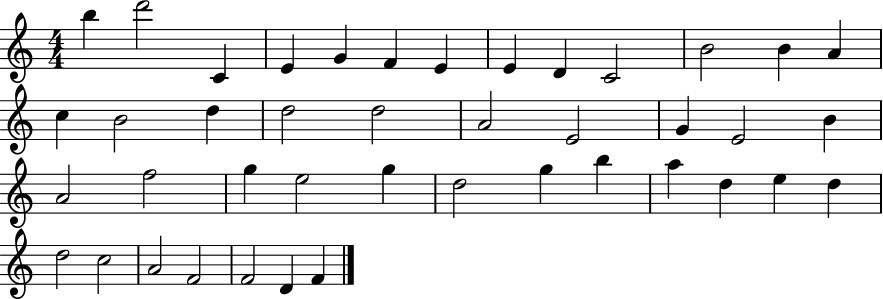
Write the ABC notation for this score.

X:1
T:
M:4/4
L:1/8
K:C
b2 d'4 C2 | E2 G2 F2 E2 | E2 D2 C4 | B4 B2 A2 |
c2 B4 d2 | d4 d4 | A4 E4 | G2 E4 B2 |
A4 f4 | g2 e4 g2 | d4 g2 b2 | a2 d2 e2 d2 |
d4 c4 | A4 F4 | F4 D2 F2 |]